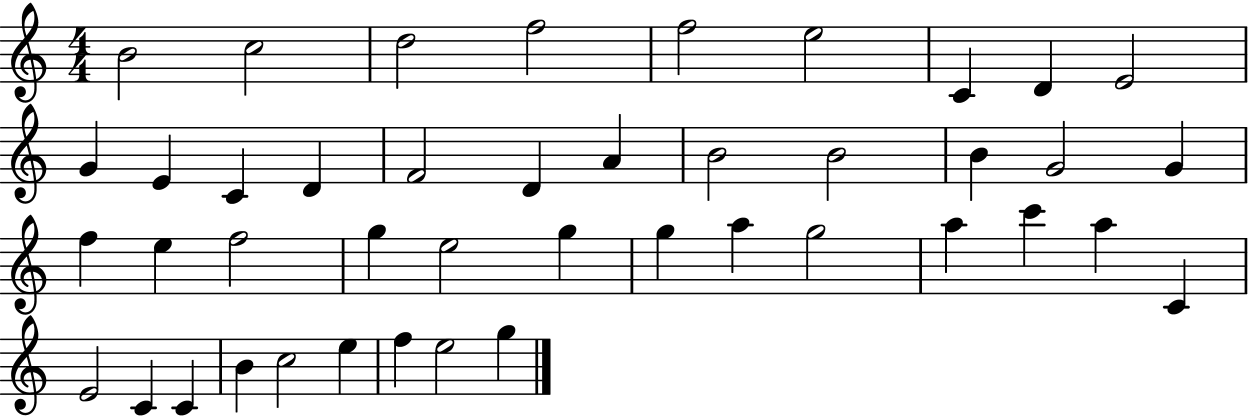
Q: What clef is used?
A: treble